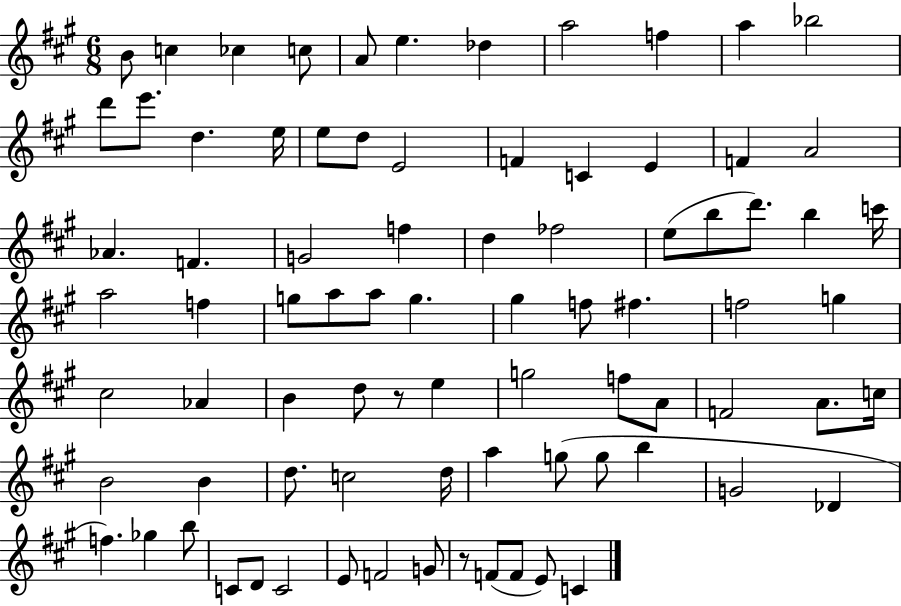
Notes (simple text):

B4/e C5/q Cb5/q C5/e A4/e E5/q. Db5/q A5/h F5/q A5/q Bb5/h D6/e E6/e. D5/q. E5/s E5/e D5/e E4/h F4/q C4/q E4/q F4/q A4/h Ab4/q. F4/q. G4/h F5/q D5/q Fb5/h E5/e B5/e D6/e. B5/q C6/s A5/h F5/q G5/e A5/e A5/e G5/q. G#5/q F5/e F#5/q. F5/h G5/q C#5/h Ab4/q B4/q D5/e R/e E5/q G5/h F5/e A4/e F4/h A4/e. C5/s B4/h B4/q D5/e. C5/h D5/s A5/q G5/e G5/e B5/q G4/h Db4/q F5/q. Gb5/q B5/e C4/e D4/e C4/h E4/e F4/h G4/e R/e F4/e F4/e E4/e C4/q